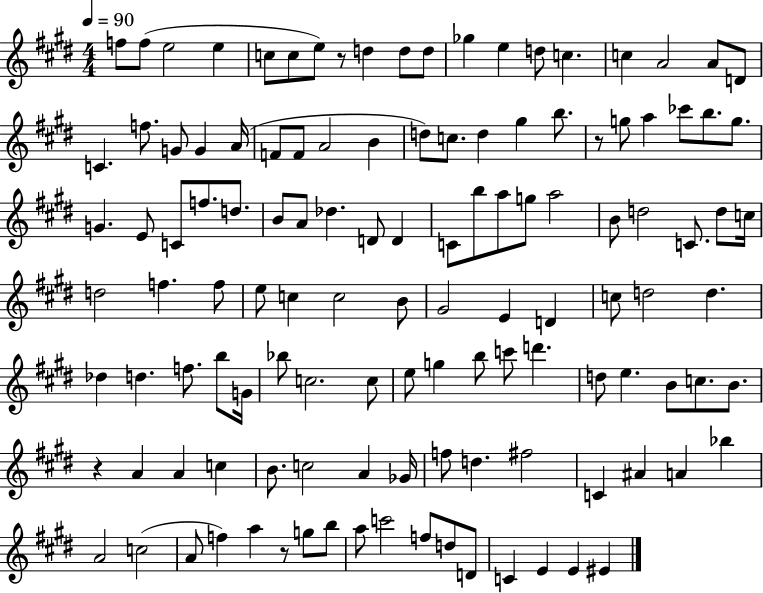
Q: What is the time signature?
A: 4/4